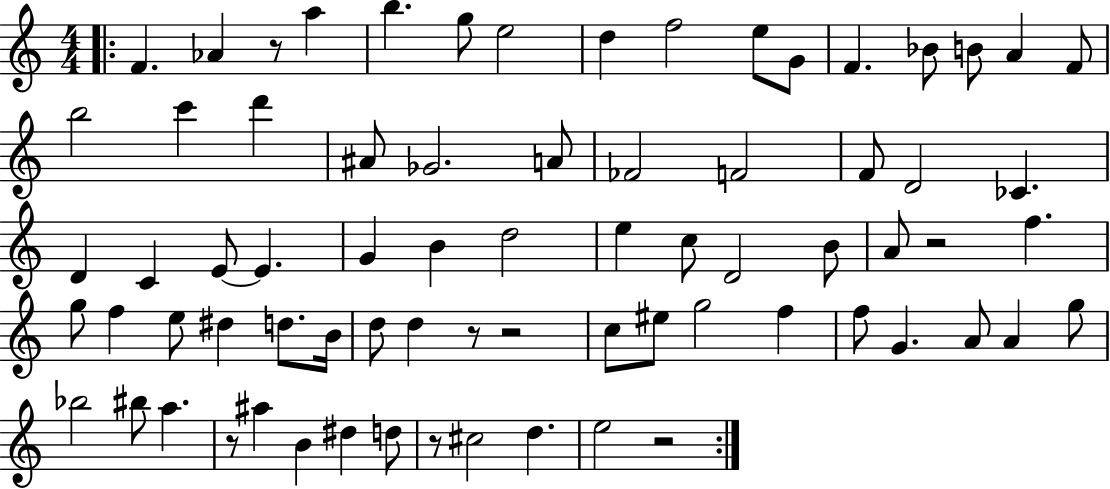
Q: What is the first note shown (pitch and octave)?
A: F4